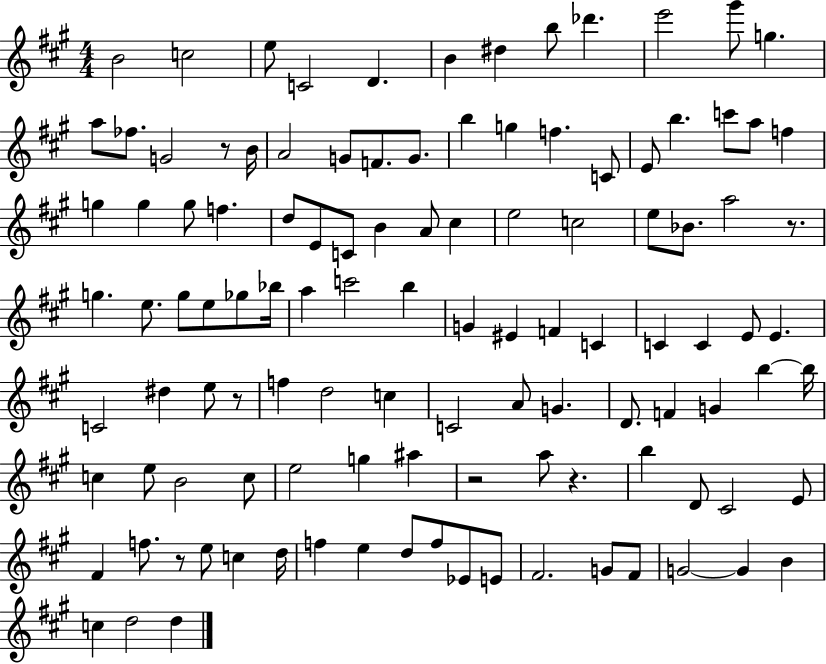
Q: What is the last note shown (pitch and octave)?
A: D5